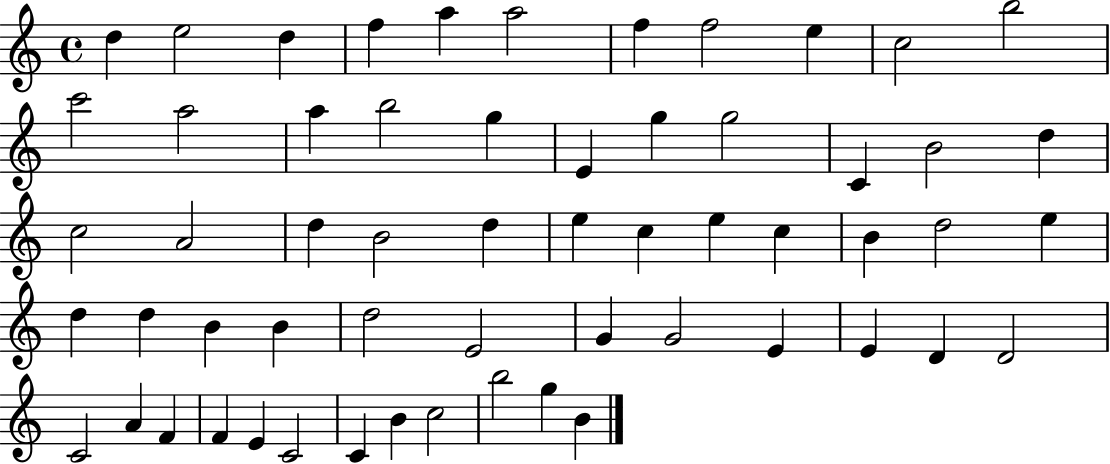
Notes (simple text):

D5/q E5/h D5/q F5/q A5/q A5/h F5/q F5/h E5/q C5/h B5/h C6/h A5/h A5/q B5/h G5/q E4/q G5/q G5/h C4/q B4/h D5/q C5/h A4/h D5/q B4/h D5/q E5/q C5/q E5/q C5/q B4/q D5/h E5/q D5/q D5/q B4/q B4/q D5/h E4/h G4/q G4/h E4/q E4/q D4/q D4/h C4/h A4/q F4/q F4/q E4/q C4/h C4/q B4/q C5/h B5/h G5/q B4/q